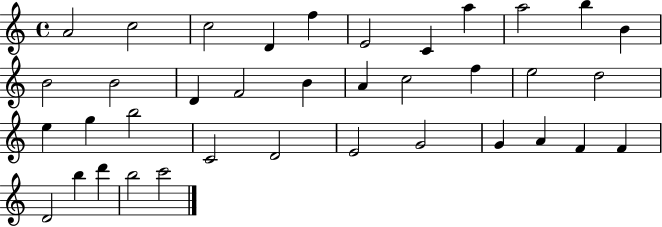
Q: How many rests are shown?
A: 0